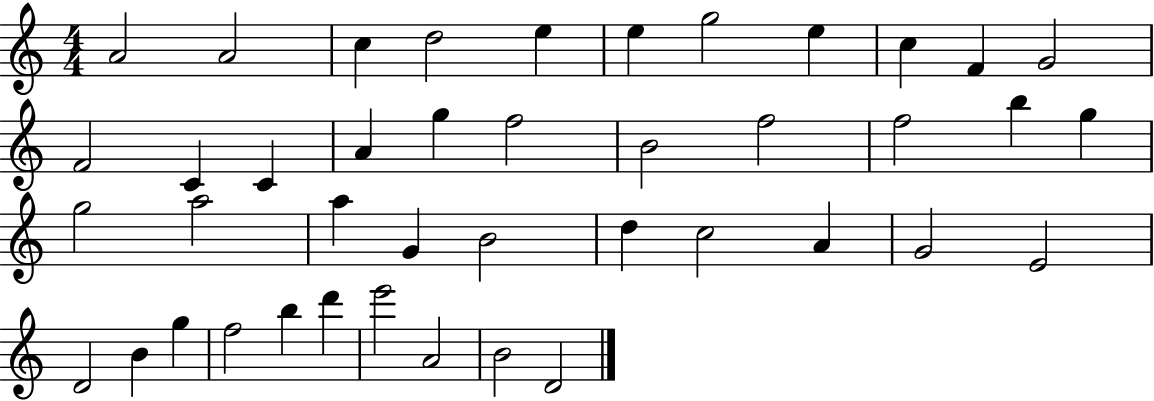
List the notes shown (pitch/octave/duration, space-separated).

A4/h A4/h C5/q D5/h E5/q E5/q G5/h E5/q C5/q F4/q G4/h F4/h C4/q C4/q A4/q G5/q F5/h B4/h F5/h F5/h B5/q G5/q G5/h A5/h A5/q G4/q B4/h D5/q C5/h A4/q G4/h E4/h D4/h B4/q G5/q F5/h B5/q D6/q E6/h A4/h B4/h D4/h